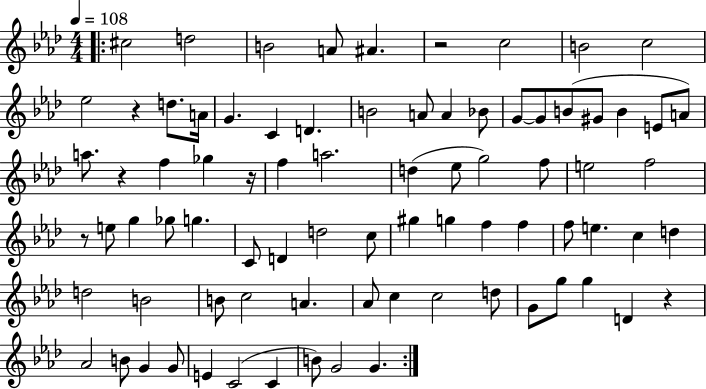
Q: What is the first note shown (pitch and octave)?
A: C#5